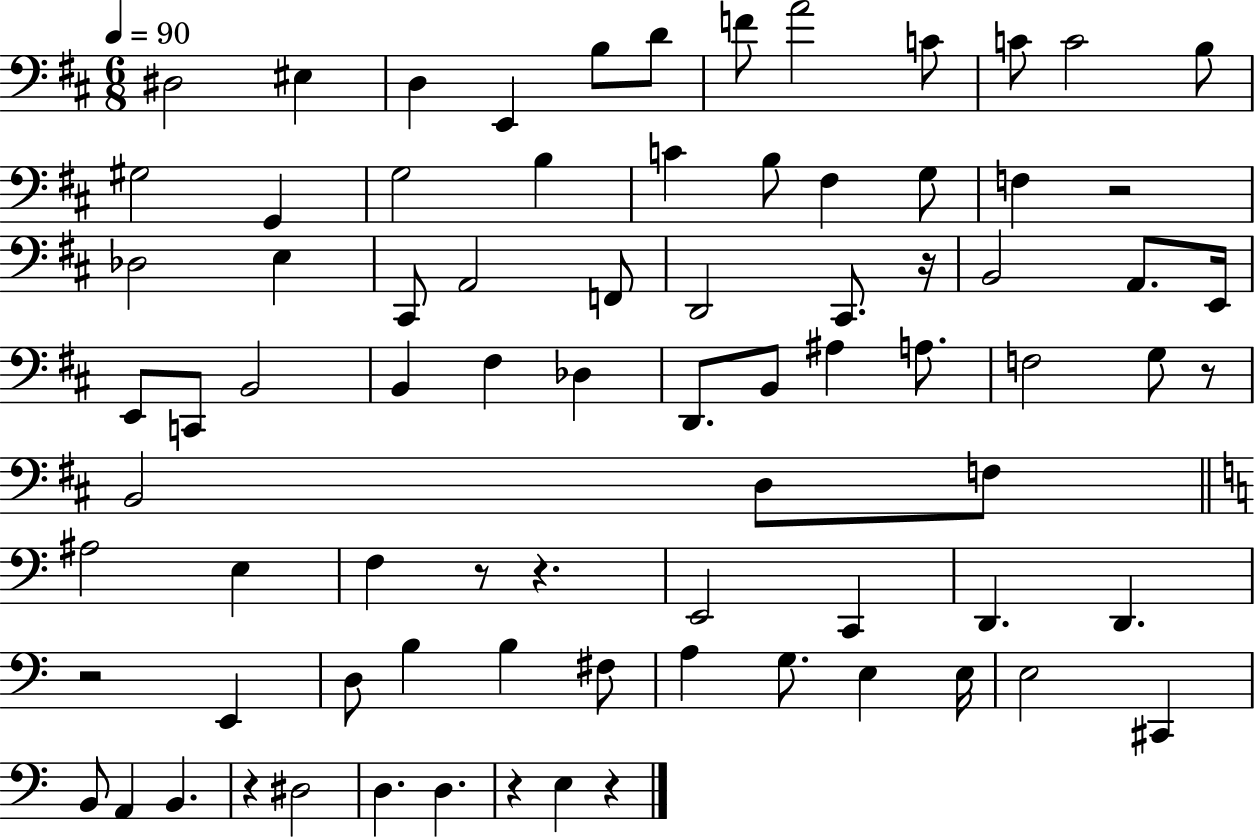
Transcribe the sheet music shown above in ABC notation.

X:1
T:
M:6/8
L:1/8
Q:1/4=90
K:D clef=bass
^D,4 ^E,2 | D,2 E,,2 B, D | =F A4 =C | =C =C4 B, |
^G,4 =G,,2 | G,4 B,2 | =C2 B, F,2 G, | =F,2 z4 |
_D,4 E,2 | C,, A,,4 =F,, | D,,4 C,,3/2 z/2 | B,,4 A,,3/2 E,,/2 |
E,, =C,, B,,4 | B,,2 F,2 _D,2 | D,,3/2 B,, ^A,2 =A,3/2 | =F,4 G, z |
B,,4 D, =F, ||
K:C clef=bass
^A,4 E,2 | F,2 z z3 | E,,4 C,,2 | D,,3 D,,3 |
z4 E,,2 | D, B,2 B,2 ^F, | A,2 G,3/2 E,2 E,/2 | E,4 ^C,,2 |
B,, A,,2 B,,3 | z2 ^D,4 | D,3 D,3 | z2 E,2 z2 |]